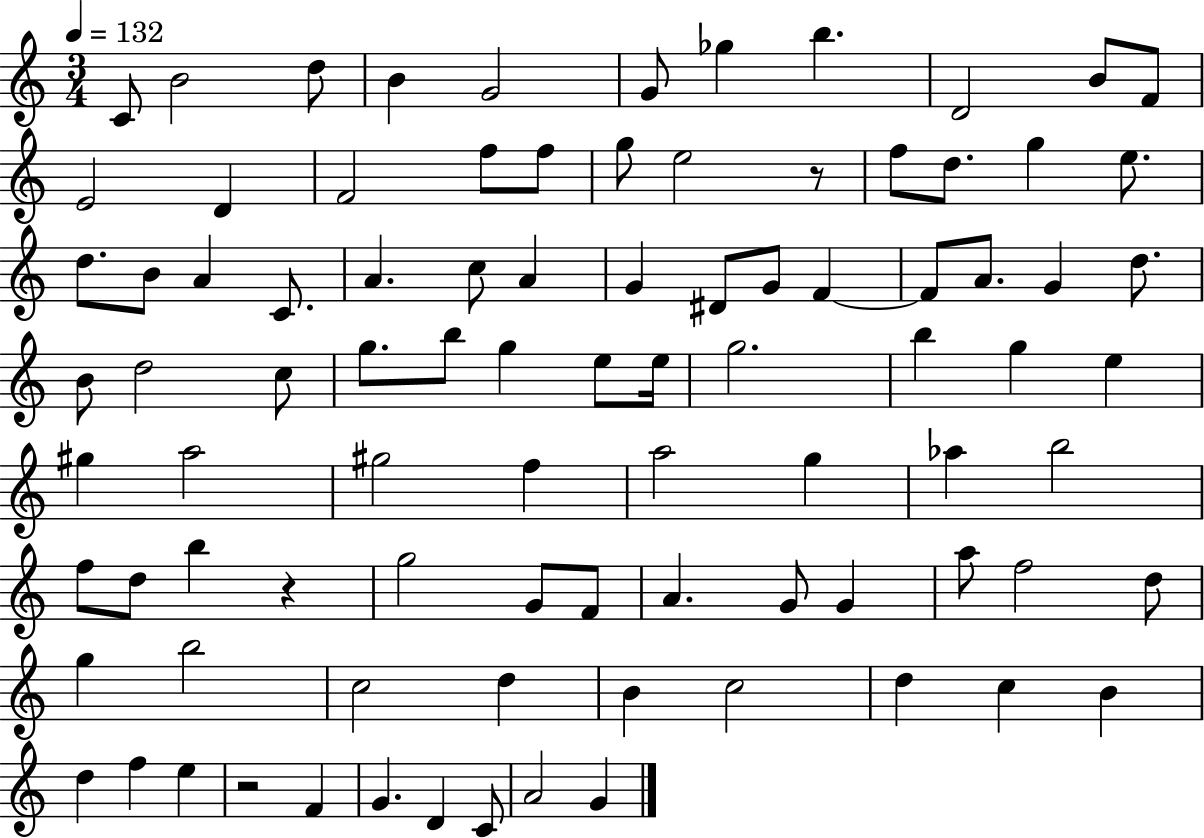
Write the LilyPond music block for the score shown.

{
  \clef treble
  \numericTimeSignature
  \time 3/4
  \key c \major
  \tempo 4 = 132
  c'8 b'2 d''8 | b'4 g'2 | g'8 ges''4 b''4. | d'2 b'8 f'8 | \break e'2 d'4 | f'2 f''8 f''8 | g''8 e''2 r8 | f''8 d''8. g''4 e''8. | \break d''8. b'8 a'4 c'8. | a'4. c''8 a'4 | g'4 dis'8 g'8 f'4~ | f'8 a'8. g'4 d''8. | \break b'8 d''2 c''8 | g''8. b''8 g''4 e''8 e''16 | g''2. | b''4 g''4 e''4 | \break gis''4 a''2 | gis''2 f''4 | a''2 g''4 | aes''4 b''2 | \break f''8 d''8 b''4 r4 | g''2 g'8 f'8 | a'4. g'8 g'4 | a''8 f''2 d''8 | \break g''4 b''2 | c''2 d''4 | b'4 c''2 | d''4 c''4 b'4 | \break d''4 f''4 e''4 | r2 f'4 | g'4. d'4 c'8 | a'2 g'4 | \break \bar "|."
}